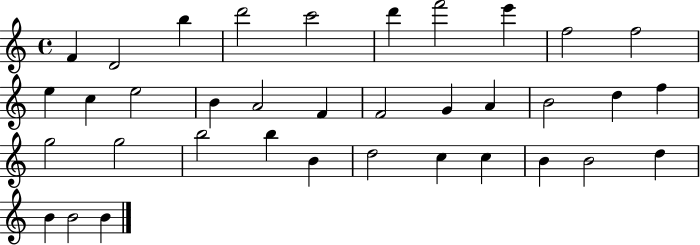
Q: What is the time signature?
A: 4/4